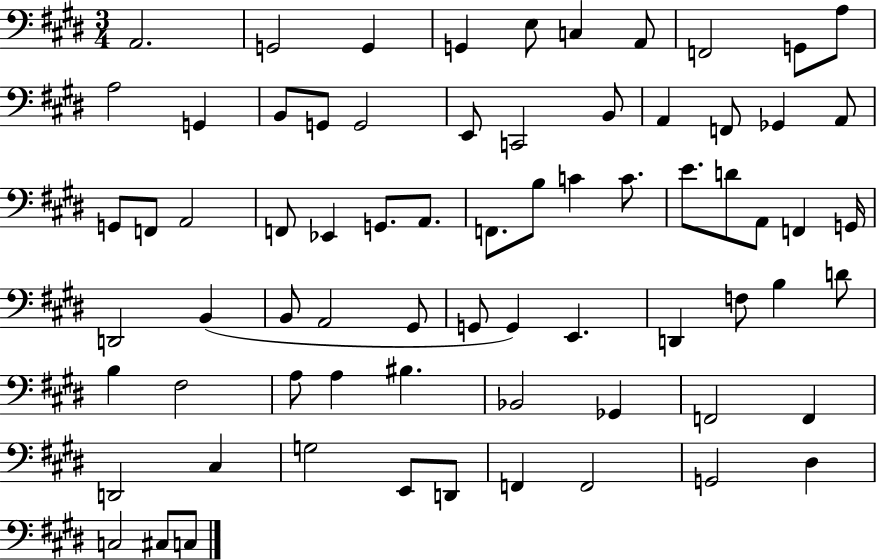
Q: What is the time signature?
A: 3/4